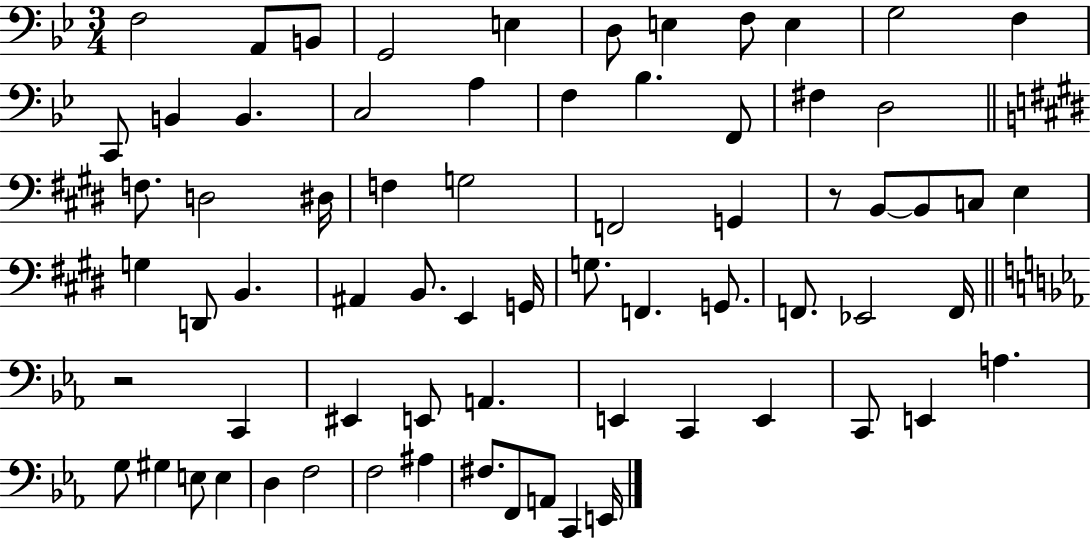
X:1
T:
M:3/4
L:1/8
K:Bb clef=bass
F,4 A,, =B,, | G,,4 =E,2 | D, =E,2 F, =E,2 | G,4 F,2 |
C,, =B,,2 =B,,3 | C,4 A,2 | F,2 B,3 F,, | ^F,2 D,4 ||
K:E clef=bass
=F,3/2 =D,4 ^D,/2 | =F,2 =G,4 | =F,,4 =G,,2 | z B,,- B,, =C, E,2 |
=G,2 =D,, B,,3 | ^A,,2 B,,3/2 E,,2 =G,,/2 | =G,3/2 =F,,3 =G,,3/2 | =F,,3/2 _E,,4 =F,,/2 ||
K:Eb clef=bass
z4 C,,2 | ^E,,2 =E,, =A,,3 | =E,,2 C,,2 =E,,2 | C,, =E,,2 =A,3 |
G, ^G,2 =E, =E,2 | D,2 F,4 | F,4 ^A,2 | ^F,3/2 =F,, =A,, C,,2 =E,,/2 |]